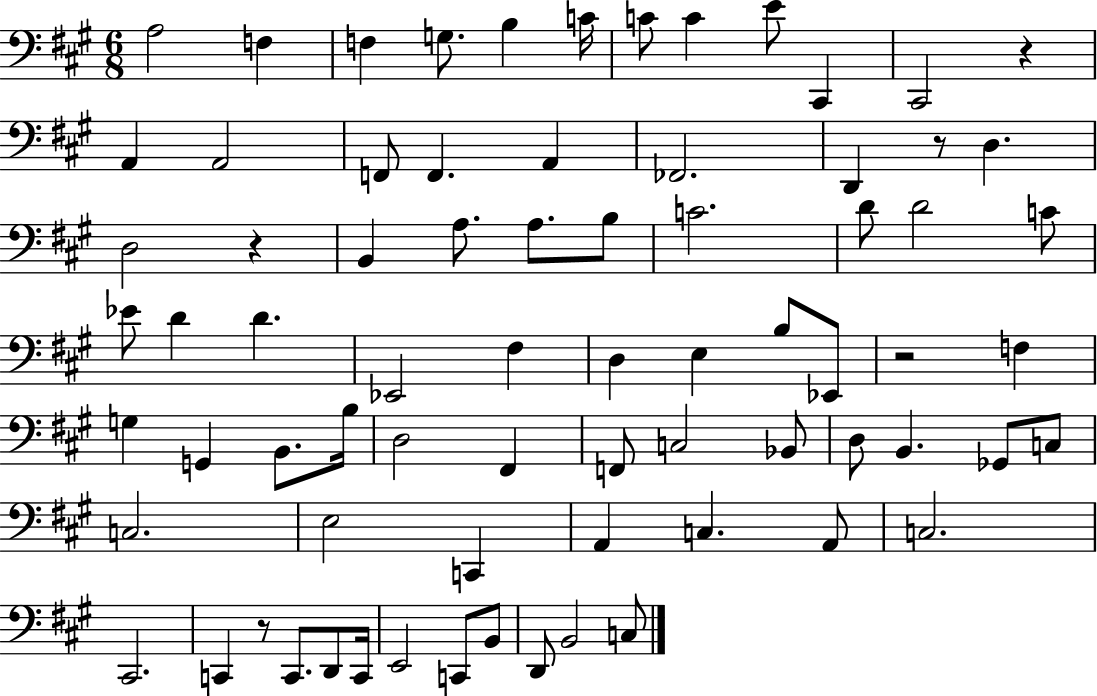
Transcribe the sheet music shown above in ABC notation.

X:1
T:
M:6/8
L:1/8
K:A clef=bass
A,4 =F,2 | =F,2 =G,3/2 B,2 =C/2 | =C =C2 E ^C,,2 | C,,4 z2 |
A,,2 A,,4 | =F,, =F,,3 A,,2 | _F,,6 | D,,2 z D,3 |
D,4 z2 | B,,2 A,3/2 A,3/2 B, | =C6 | D D4 =C |
_E D2 D3 | _E,,4 F,2 | D,2 E,2 B, _E,, | z4 =F,2 |
=G,2 =G,,2 B,,3/2 B,/2 | D,4 F,,2 | =F,, =C,4 _B,, | D, B,,3 _G,, =C, |
=C,6 | E,4 =C,,2 | A,,2 =C,3 A,, | =C,6 |
C,,6 | =C,,2 z =C,,3/2 D,, =C,,/2 | E,,4 =C,, B,, | D,, B,,4 =C, |]